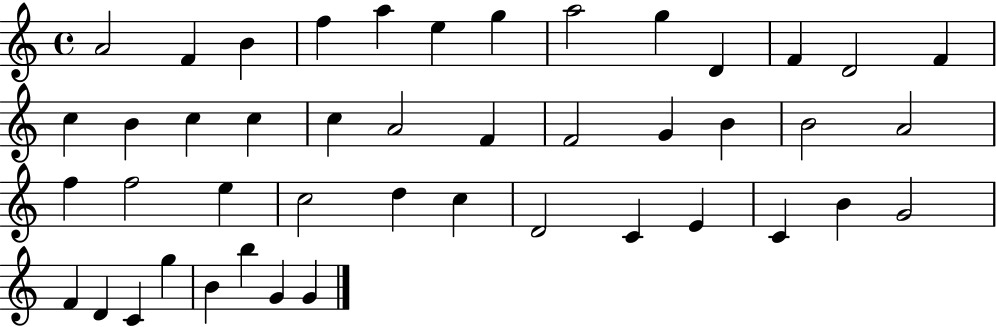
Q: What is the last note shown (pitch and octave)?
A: G4